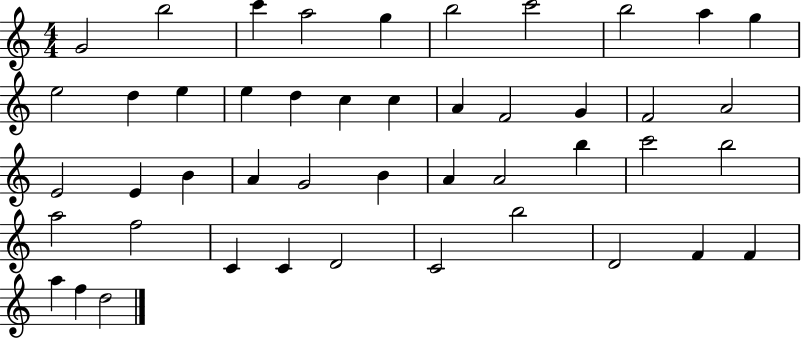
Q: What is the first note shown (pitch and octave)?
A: G4